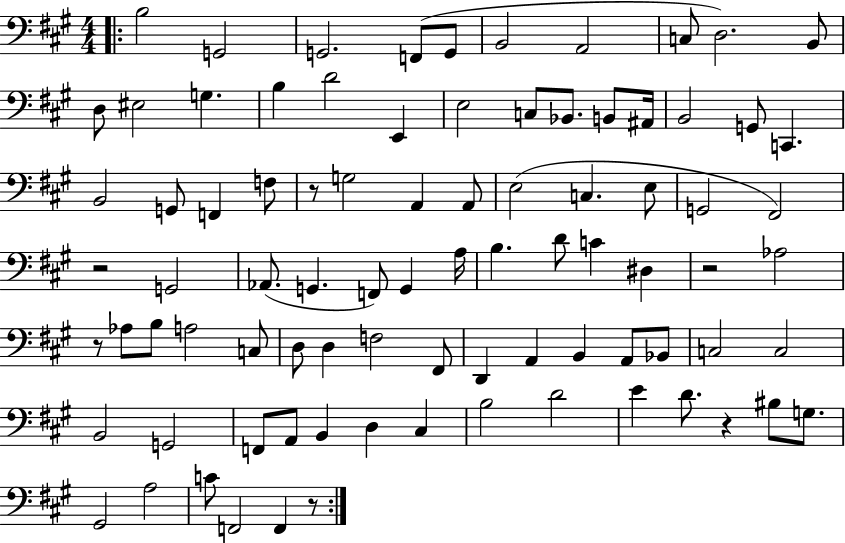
X:1
T:
M:4/4
L:1/8
K:A clef=bass
|: B,4 =G,,4 | =G,,6 (=F,, =G,, | B,,4 A,,4 | =C, D,6) B,, |
D, ^E,4 =G,3 | B,2 D4 E,,2 | E,4 =C, _B,,3/2 =B,, ^A,,/2 | B,,4 =G,, =C,,3 |
B,,4 =G,, =F,,2 =F, | z =G,4 A,,2 A,, | (E,4 =C,3 E, | =G,,4 F,,4) |
z4 =G,,4 | (_A,,3/2 =G,,3 =F,,) =G,,2 =A,/2 | B,3 D =C2 ^D,2 | z4 _A,4 |
z _A, B, =A,4 =C, | D, D,2 =F,4 ^F,, | D,,2 A,,2 B,,2 A,, _B,, | =C,4 =C,4 |
B,,4 =G,,4 | =F,, A,, B,,2 D,2 C,2 | B,4 D4 | E2 D3/2 z2 ^B, =G,3/2 |
G,,4 A,4 | =C =F,,4 =F,,2 z :|